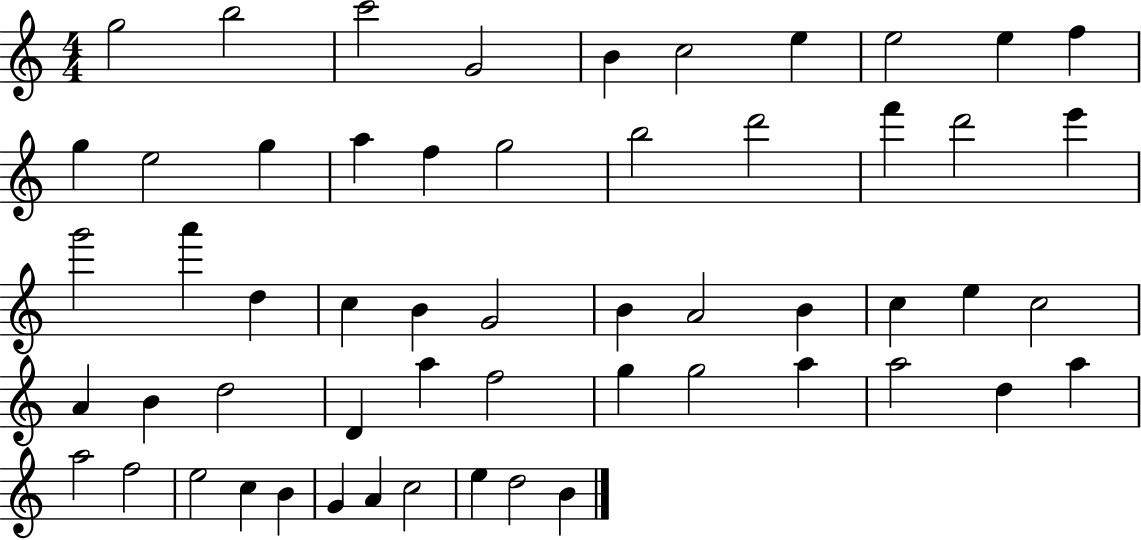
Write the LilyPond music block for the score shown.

{
  \clef treble
  \numericTimeSignature
  \time 4/4
  \key c \major
  g''2 b''2 | c'''2 g'2 | b'4 c''2 e''4 | e''2 e''4 f''4 | \break g''4 e''2 g''4 | a''4 f''4 g''2 | b''2 d'''2 | f'''4 d'''2 e'''4 | \break g'''2 a'''4 d''4 | c''4 b'4 g'2 | b'4 a'2 b'4 | c''4 e''4 c''2 | \break a'4 b'4 d''2 | d'4 a''4 f''2 | g''4 g''2 a''4 | a''2 d''4 a''4 | \break a''2 f''2 | e''2 c''4 b'4 | g'4 a'4 c''2 | e''4 d''2 b'4 | \break \bar "|."
}